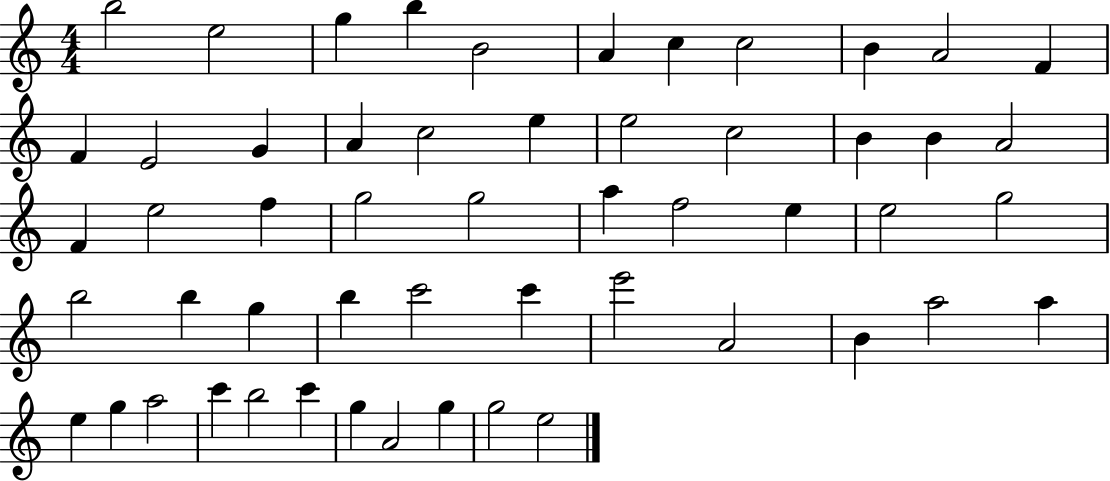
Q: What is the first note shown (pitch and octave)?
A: B5